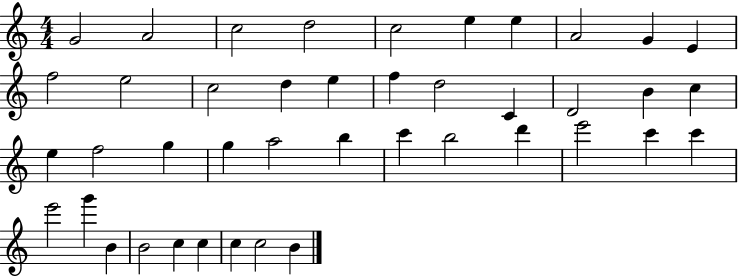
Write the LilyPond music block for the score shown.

{
  \clef treble
  \numericTimeSignature
  \time 4/4
  \key c \major
  g'2 a'2 | c''2 d''2 | c''2 e''4 e''4 | a'2 g'4 e'4 | \break f''2 e''2 | c''2 d''4 e''4 | f''4 d''2 c'4 | d'2 b'4 c''4 | \break e''4 f''2 g''4 | g''4 a''2 b''4 | c'''4 b''2 d'''4 | e'''2 c'''4 c'''4 | \break e'''2 g'''4 b'4 | b'2 c''4 c''4 | c''4 c''2 b'4 | \bar "|."
}